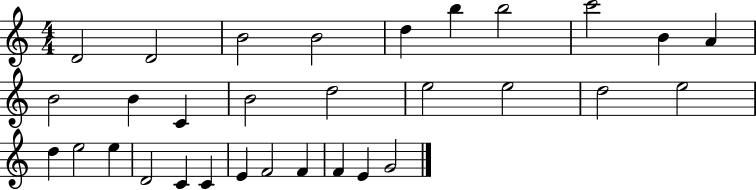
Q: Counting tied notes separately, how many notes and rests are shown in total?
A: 31